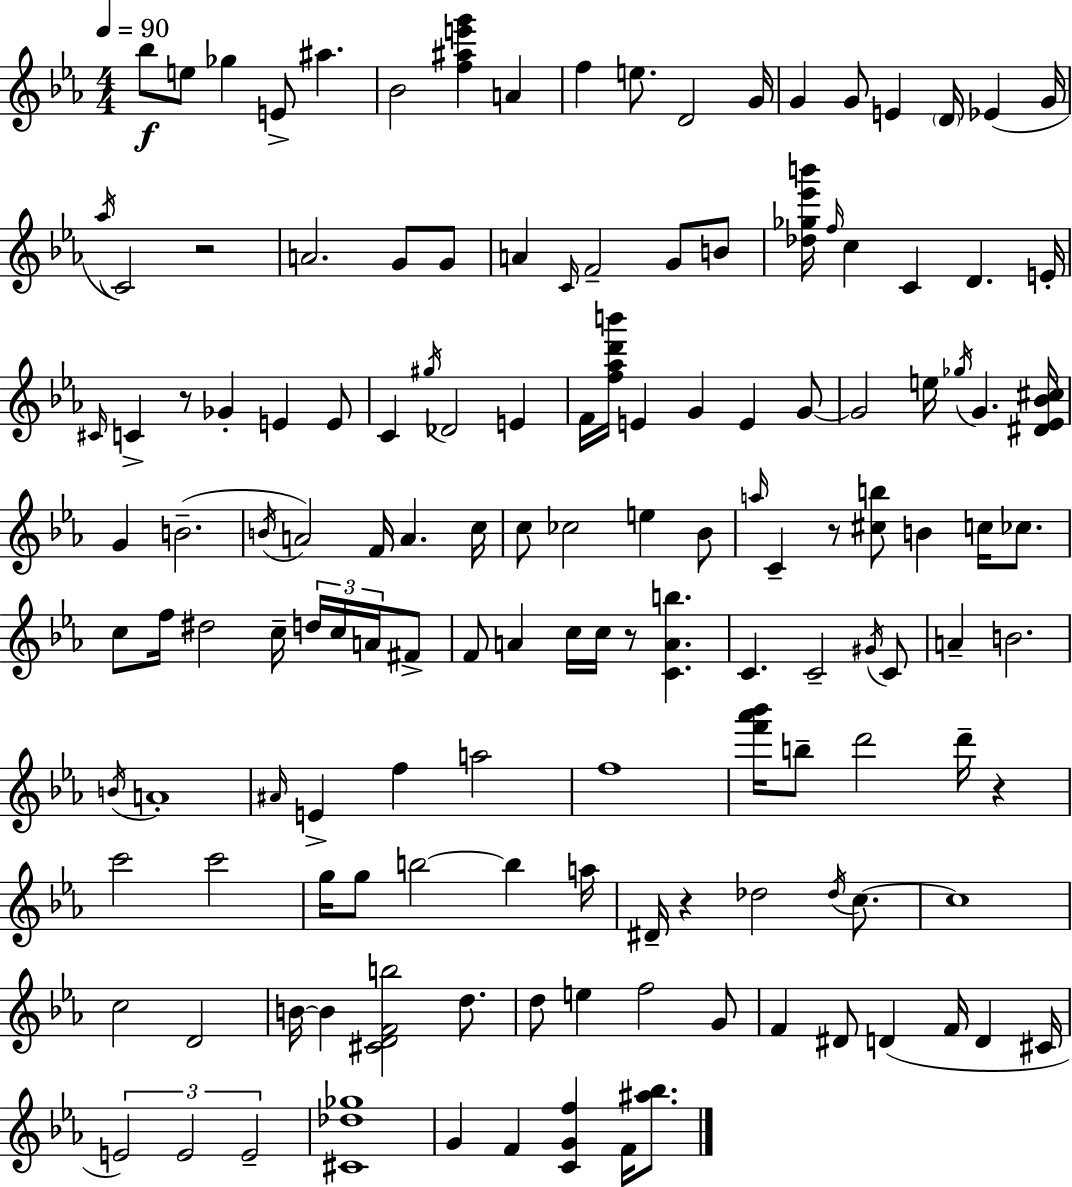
Bb5/e E5/e Gb5/q E4/e A#5/q. Bb4/h [F5,A#5,E6,G6]/q A4/q F5/q E5/e. D4/h G4/s G4/q G4/e E4/q D4/s Eb4/q G4/s {Ab5/s} C4/h R/h A4/h. G4/e G4/e A4/q {C4/s} F4/h G4/e B4/e [Db5,Gb5,Eb6,B6]/s {F5/s} C5/q C4/q D4/q. E4/s {C#4/s} C4/q R/e Gb4/q E4/q E4/e C4/q {G#5/s} Db4/h E4/q F4/s [F5,Ab5,D6,B6]/s E4/q G4/q E4/q G4/e G4/h E5/s {Gb5/s} G4/q. [D#4,Eb4,Bb4,C#5]/s G4/q B4/h. {B4/s} A4/h F4/s A4/q. C5/s C5/e Cb5/h E5/q Bb4/e {A5/s} C4/q R/e [C#5,B5]/e B4/q C5/s Cb5/e. C5/e F5/s D#5/h C5/s 3(D5/s C5/s A4/s) F#4/e F4/e A4/q C5/s C5/s R/e [C4,A4,B5]/q. C4/q. C4/h {G#4/s} C4/e A4/q B4/h. {B4/s} A4/w {A#4/s} E4/q F5/q A5/h F5/w [F6,Ab6,Bb6]/s B5/e D6/h D6/s R/q C6/h C6/h G5/s G5/e B5/h B5/q A5/s D#4/s R/q Db5/h {Db5/s} C5/e. C5/w C5/h D4/h B4/s B4/q [C#4,D4,F4,B5]/h D5/e. D5/e E5/q F5/h G4/e F4/q D#4/e D4/q F4/s D4/q C#4/s 3(E4/h E4/h E4/h) [C#4,Db5,Gb5]/w G4/q F4/q [C4,G4,F5]/q F4/s [A#5,Bb5]/e.